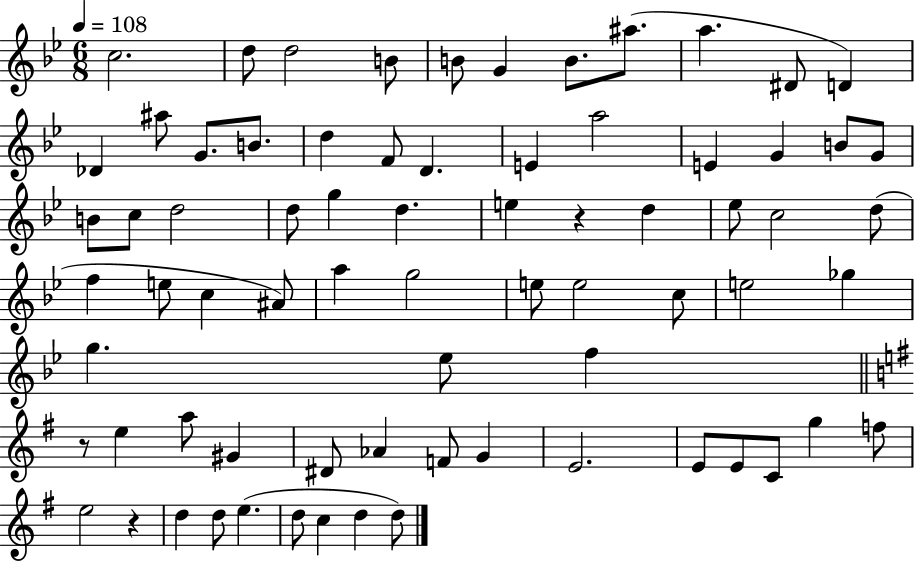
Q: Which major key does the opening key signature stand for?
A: Bb major